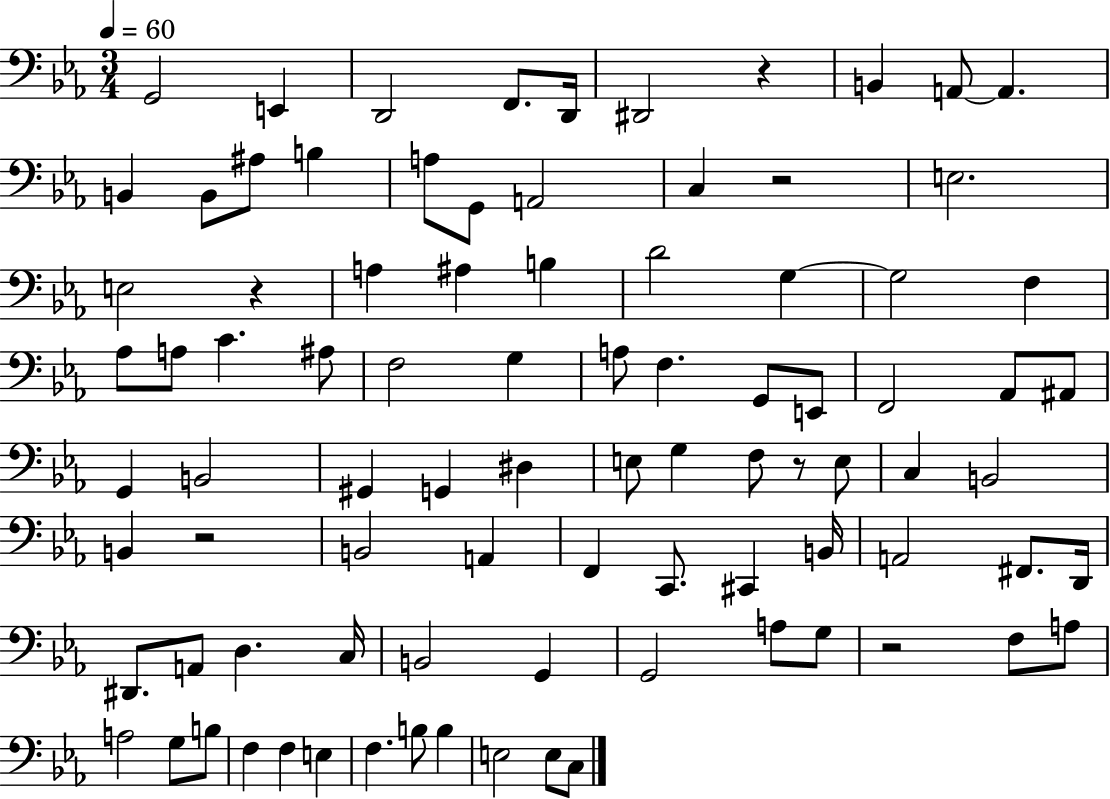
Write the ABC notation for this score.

X:1
T:
M:3/4
L:1/8
Q:1/4=60
K:Eb clef=bass
G,,4 =E,,2 | D,,4 F,,3/2 D,,/2 | ^D,,4 z2 | =B,,2 =A,,- =A,,3 |
=B,,2 =B,, ^A, =B,2 | =A, G,, =A,,4 | C,2 z4 | =E,6 |
=E,4 z2 | =A,2 ^A,2 =B,2 | D4 G,2- | G,4 F,2 |
A, =A, C3 ^A, | F,4 G,2 | =A, F,3 G,, =E,, | F,,4 A,, ^A,, |
G,,2 =B,,4 | ^G,,2 =G,,2 ^D,2 | =E, G,2 F, z =E, | C,2 =B,,4 |
=B,,2 z4 | =B,,4 =A,,2 | F,,2 C,,3/2 ^C,,2 =B,,/2 | =A,,4 ^F,,3/2 D,,/2 |
^D,,3/2 =A,, =D,3 C,/2 | =B,,4 G,,2 | G,,4 =A, G, | z4 F, =A, |
=A,4 G, =B, | F,2 F,2 =E,2 | F,3 =B, =B,2 | =E,4 =E, C, |]